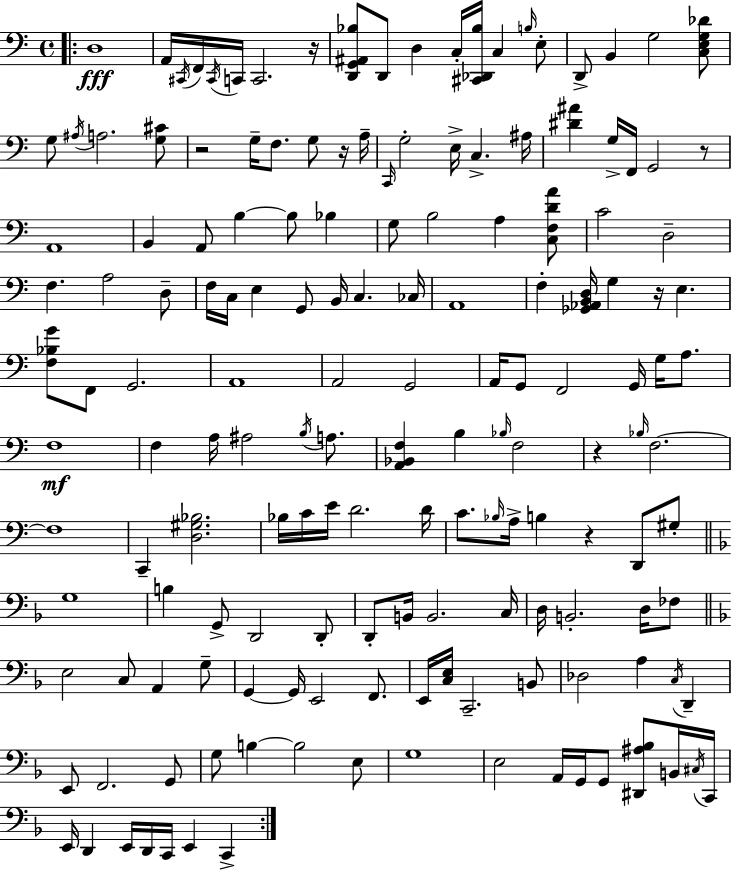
{
  \clef bass
  \time 4/4
  \defaultTimeSignature
  \key c \major
  \repeat volta 2 { \bar ".|:" d1\fff | a,16 \acciaccatura { cis,16 } f,16 \acciaccatura { cis,16 } c,16 c,2. r16 | <d, g, ais, bes>8 d,8 d4 c16-. <cis, des, bes>16 c4 \grace { b16 } e8-. | d,8-> b,4 g2 <c e g des'>8 | \break g8 \acciaccatura { ais16 } a2. <g cis'>8 | r2 g16-- f8. g8 r16 a16-- | \grace { c,16 } g2-. e16-> c4.-> ais16 | <dis' ais'>4 g16-> f,16 g,2 r8 | \break a,1 | b,4 a,8 b4~ b8 bes4 | g8 b2 a4 <c f d' a'>8 | c'2 d2-- | \break f4. a2 d8-- | f16 c16 e4 g,8 b,16 c4. ces16 | a,1 | f4-. <ges, aes, b, d>16 g4 r16 e4. | \break <f bes g'>8 f,8 g,2. | a,1 | a,2 g,2 | a,16 g,8 f,2 g,16 g16 a8. | \break f1\mf | f4 a16 ais2 \acciaccatura { b16 } a8. | <a, bes, f>4 b4 \grace { bes16 } f2 | r4 \grace { bes16 } f2.~ | \break f1 | c,4-- <d gis bes>2. | bes16 c'16 e'16 d'2. d'16 | c'8. \grace { bes16 } a16-> b4 r4 d,8 gis8-. | \break \bar "||" \break \key d \minor g1 | b4 g,8-> d,2 d,8-. | d,8-. b,16 b,2. c16 | d16 b,2.-. d16 fes8 | \break \bar "||" \break \key f \major e2 c8 a,4 g8-- | g,4~ g,16 e,2 f,8. | e,16 <c e>16 c,2.-- b,8 | des2 a4 \acciaccatura { c16 } d,4-- | \break e,8 f,2. g,8 | g8 b4~ b2 e8 | g1 | e2 a,16 g,16 g,8 <dis, ais bes>8 b,16 \acciaccatura { cis16 } c,16 | \break e,16 d,4 e,16 d,16 c,16 e,4 c,4-> | }
}